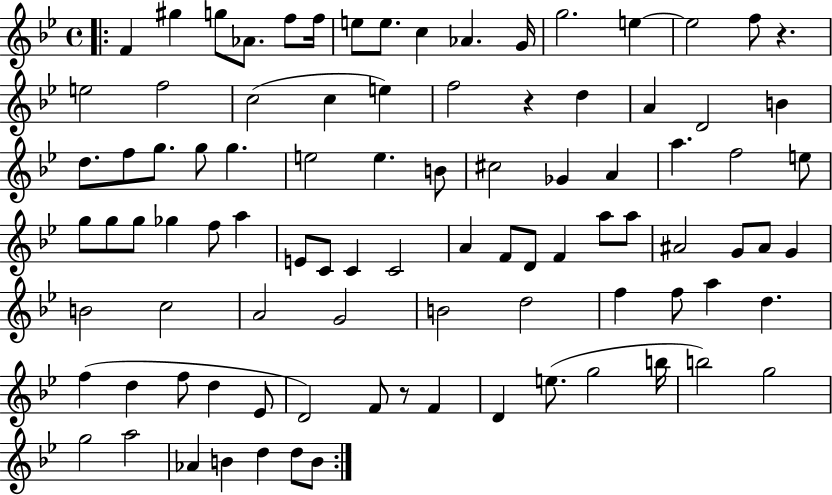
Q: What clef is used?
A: treble